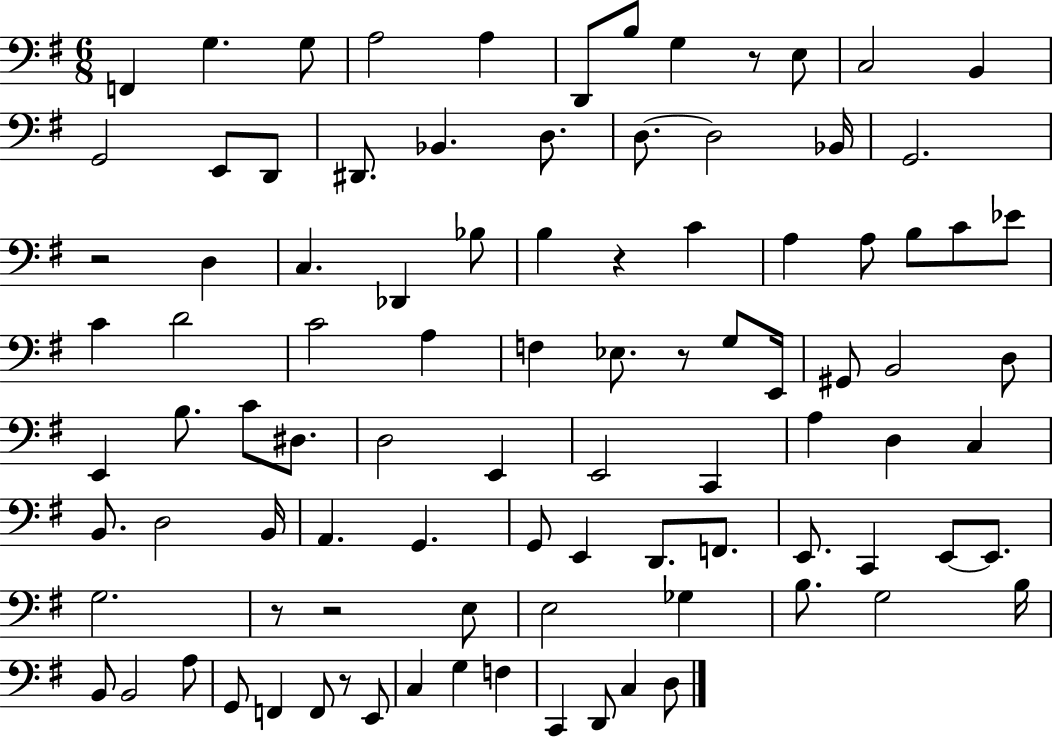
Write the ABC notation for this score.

X:1
T:
M:6/8
L:1/8
K:G clef=bass
=F,,2 G,3 G, | A,4 A,2 | D,, B, G,2 z E, | C,4 B,,2 |
G,,4 E,, D,, | ^D,,3/2 _B,,3 =D,3/2 | D,3/2- D,4 _B,,/2 | G,,6 |
z4 D,2 | C,3 _D,,2 _B, | B,2 z2 C2 | A,2 A, B, C _E |
C2 D4 | C4 A,2 | =F,2 _E,3/2 z G, =E,,/2 | ^G,, B,,4 D, |
E,,2 B,3/2 C ^D,3/2 | D,4 E,,2 | E,,4 C,,2 | A,2 D,2 C,2 |
B,,3/2 D,4 B,,/2 | A,,3 G,,3 | G,, E,,2 D,,3/2 =F,,3/2 | E,,3/2 C,,2 E,,- E,,3/2 |
G,6 | z z4 E, | E,4 _G,2 | B,3/2 G,4 B,/2 |
B,, B,,4 A, | G,, =F,,2 =F,, z E,, | C,2 G,2 =F,2 | C,,2 D,, C,2 D, |]